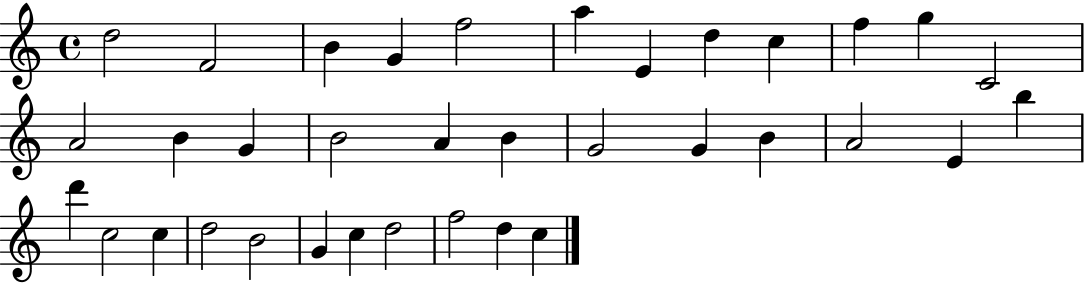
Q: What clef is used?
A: treble